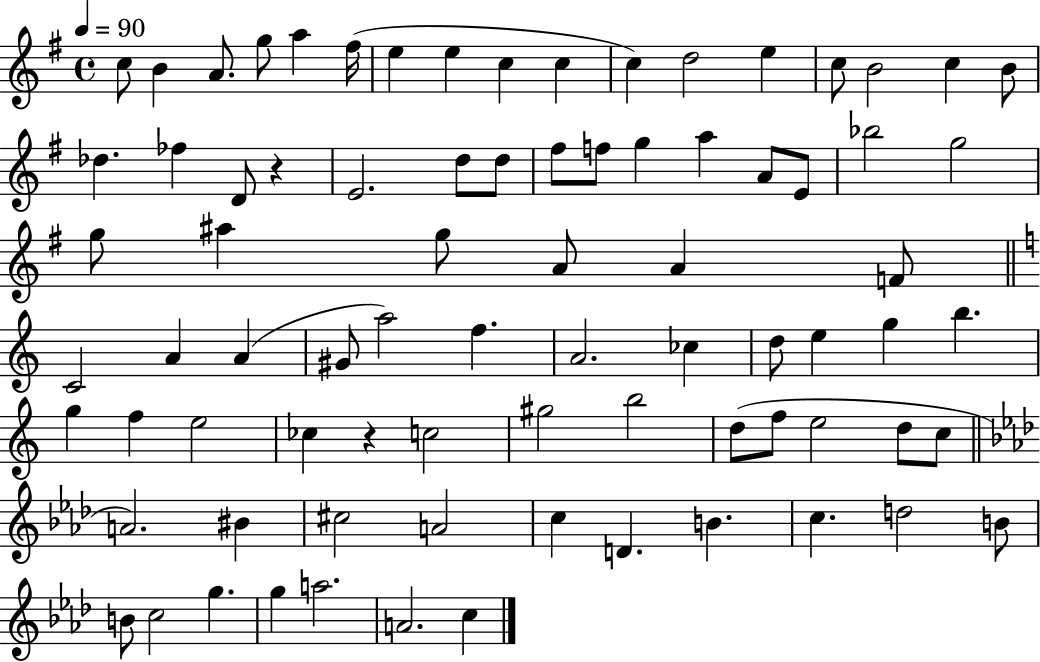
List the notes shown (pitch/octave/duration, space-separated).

C5/e B4/q A4/e. G5/e A5/q F#5/s E5/q E5/q C5/q C5/q C5/q D5/h E5/q C5/e B4/h C5/q B4/e Db5/q. Fb5/q D4/e R/q E4/h. D5/e D5/e F#5/e F5/e G5/q A5/q A4/e E4/e Bb5/h G5/h G5/e A#5/q G5/e A4/e A4/q F4/e C4/h A4/q A4/q G#4/e A5/h F5/q. A4/h. Cb5/q D5/e E5/q G5/q B5/q. G5/q F5/q E5/h Cb5/q R/q C5/h G#5/h B5/h D5/e F5/e E5/h D5/e C5/e A4/h. B#4/q C#5/h A4/h C5/q D4/q. B4/q. C5/q. D5/h B4/e B4/e C5/h G5/q. G5/q A5/h. A4/h. C5/q